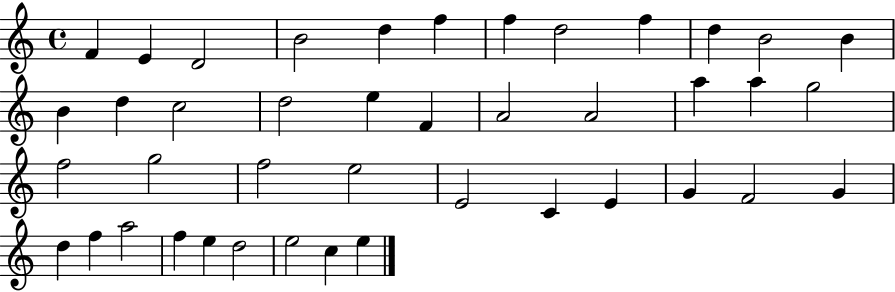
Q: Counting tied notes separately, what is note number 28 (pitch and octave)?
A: E4